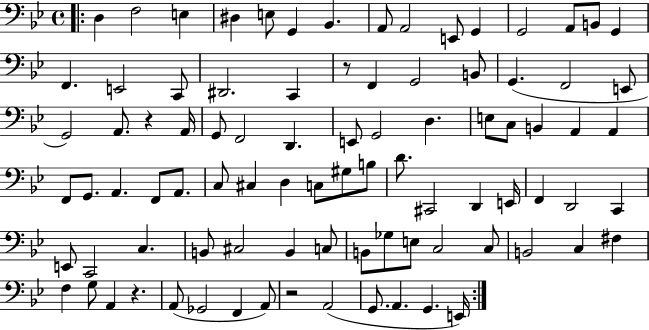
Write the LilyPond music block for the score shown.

{
  \clef bass
  \time 4/4
  \defaultTimeSignature
  \key bes \major
  \repeat volta 2 { \bar ".|:" d4 f2 e4 | dis4 e8 g,4 bes,4. | a,8 a,2 e,8 g,4 | g,2 a,8 b,8 g,4 | \break f,4. e,2 c,8 | dis,2. c,4 | r8 f,4 g,2 b,8 | g,4.( f,2 e,8 | \break g,2) a,8. r4 a,16 | g,8 f,2 d,4. | e,8 g,2 d4. | e8 c8 b,4 a,4 a,4 | \break f,8 g,8. a,4. f,8 a,8. | c8 cis4 d4 c8 gis8 b8 | d'8. cis,2 d,4 e,16 | f,4 d,2 c,4 | \break e,8 c,2 c4. | b,8 cis2 b,4 c8 | b,8 ges8 e8 c2 c8 | b,2 c4 fis4 | \break f4 g8 a,4 r4. | a,8( ges,2 f,4 a,8) | r2 a,2( | g,8. a,4. g,4. e,16) | \break }
}